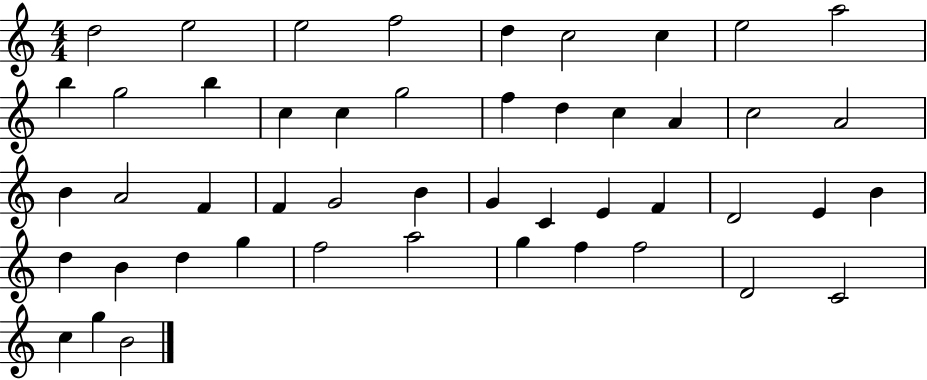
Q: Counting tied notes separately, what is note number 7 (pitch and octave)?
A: C5